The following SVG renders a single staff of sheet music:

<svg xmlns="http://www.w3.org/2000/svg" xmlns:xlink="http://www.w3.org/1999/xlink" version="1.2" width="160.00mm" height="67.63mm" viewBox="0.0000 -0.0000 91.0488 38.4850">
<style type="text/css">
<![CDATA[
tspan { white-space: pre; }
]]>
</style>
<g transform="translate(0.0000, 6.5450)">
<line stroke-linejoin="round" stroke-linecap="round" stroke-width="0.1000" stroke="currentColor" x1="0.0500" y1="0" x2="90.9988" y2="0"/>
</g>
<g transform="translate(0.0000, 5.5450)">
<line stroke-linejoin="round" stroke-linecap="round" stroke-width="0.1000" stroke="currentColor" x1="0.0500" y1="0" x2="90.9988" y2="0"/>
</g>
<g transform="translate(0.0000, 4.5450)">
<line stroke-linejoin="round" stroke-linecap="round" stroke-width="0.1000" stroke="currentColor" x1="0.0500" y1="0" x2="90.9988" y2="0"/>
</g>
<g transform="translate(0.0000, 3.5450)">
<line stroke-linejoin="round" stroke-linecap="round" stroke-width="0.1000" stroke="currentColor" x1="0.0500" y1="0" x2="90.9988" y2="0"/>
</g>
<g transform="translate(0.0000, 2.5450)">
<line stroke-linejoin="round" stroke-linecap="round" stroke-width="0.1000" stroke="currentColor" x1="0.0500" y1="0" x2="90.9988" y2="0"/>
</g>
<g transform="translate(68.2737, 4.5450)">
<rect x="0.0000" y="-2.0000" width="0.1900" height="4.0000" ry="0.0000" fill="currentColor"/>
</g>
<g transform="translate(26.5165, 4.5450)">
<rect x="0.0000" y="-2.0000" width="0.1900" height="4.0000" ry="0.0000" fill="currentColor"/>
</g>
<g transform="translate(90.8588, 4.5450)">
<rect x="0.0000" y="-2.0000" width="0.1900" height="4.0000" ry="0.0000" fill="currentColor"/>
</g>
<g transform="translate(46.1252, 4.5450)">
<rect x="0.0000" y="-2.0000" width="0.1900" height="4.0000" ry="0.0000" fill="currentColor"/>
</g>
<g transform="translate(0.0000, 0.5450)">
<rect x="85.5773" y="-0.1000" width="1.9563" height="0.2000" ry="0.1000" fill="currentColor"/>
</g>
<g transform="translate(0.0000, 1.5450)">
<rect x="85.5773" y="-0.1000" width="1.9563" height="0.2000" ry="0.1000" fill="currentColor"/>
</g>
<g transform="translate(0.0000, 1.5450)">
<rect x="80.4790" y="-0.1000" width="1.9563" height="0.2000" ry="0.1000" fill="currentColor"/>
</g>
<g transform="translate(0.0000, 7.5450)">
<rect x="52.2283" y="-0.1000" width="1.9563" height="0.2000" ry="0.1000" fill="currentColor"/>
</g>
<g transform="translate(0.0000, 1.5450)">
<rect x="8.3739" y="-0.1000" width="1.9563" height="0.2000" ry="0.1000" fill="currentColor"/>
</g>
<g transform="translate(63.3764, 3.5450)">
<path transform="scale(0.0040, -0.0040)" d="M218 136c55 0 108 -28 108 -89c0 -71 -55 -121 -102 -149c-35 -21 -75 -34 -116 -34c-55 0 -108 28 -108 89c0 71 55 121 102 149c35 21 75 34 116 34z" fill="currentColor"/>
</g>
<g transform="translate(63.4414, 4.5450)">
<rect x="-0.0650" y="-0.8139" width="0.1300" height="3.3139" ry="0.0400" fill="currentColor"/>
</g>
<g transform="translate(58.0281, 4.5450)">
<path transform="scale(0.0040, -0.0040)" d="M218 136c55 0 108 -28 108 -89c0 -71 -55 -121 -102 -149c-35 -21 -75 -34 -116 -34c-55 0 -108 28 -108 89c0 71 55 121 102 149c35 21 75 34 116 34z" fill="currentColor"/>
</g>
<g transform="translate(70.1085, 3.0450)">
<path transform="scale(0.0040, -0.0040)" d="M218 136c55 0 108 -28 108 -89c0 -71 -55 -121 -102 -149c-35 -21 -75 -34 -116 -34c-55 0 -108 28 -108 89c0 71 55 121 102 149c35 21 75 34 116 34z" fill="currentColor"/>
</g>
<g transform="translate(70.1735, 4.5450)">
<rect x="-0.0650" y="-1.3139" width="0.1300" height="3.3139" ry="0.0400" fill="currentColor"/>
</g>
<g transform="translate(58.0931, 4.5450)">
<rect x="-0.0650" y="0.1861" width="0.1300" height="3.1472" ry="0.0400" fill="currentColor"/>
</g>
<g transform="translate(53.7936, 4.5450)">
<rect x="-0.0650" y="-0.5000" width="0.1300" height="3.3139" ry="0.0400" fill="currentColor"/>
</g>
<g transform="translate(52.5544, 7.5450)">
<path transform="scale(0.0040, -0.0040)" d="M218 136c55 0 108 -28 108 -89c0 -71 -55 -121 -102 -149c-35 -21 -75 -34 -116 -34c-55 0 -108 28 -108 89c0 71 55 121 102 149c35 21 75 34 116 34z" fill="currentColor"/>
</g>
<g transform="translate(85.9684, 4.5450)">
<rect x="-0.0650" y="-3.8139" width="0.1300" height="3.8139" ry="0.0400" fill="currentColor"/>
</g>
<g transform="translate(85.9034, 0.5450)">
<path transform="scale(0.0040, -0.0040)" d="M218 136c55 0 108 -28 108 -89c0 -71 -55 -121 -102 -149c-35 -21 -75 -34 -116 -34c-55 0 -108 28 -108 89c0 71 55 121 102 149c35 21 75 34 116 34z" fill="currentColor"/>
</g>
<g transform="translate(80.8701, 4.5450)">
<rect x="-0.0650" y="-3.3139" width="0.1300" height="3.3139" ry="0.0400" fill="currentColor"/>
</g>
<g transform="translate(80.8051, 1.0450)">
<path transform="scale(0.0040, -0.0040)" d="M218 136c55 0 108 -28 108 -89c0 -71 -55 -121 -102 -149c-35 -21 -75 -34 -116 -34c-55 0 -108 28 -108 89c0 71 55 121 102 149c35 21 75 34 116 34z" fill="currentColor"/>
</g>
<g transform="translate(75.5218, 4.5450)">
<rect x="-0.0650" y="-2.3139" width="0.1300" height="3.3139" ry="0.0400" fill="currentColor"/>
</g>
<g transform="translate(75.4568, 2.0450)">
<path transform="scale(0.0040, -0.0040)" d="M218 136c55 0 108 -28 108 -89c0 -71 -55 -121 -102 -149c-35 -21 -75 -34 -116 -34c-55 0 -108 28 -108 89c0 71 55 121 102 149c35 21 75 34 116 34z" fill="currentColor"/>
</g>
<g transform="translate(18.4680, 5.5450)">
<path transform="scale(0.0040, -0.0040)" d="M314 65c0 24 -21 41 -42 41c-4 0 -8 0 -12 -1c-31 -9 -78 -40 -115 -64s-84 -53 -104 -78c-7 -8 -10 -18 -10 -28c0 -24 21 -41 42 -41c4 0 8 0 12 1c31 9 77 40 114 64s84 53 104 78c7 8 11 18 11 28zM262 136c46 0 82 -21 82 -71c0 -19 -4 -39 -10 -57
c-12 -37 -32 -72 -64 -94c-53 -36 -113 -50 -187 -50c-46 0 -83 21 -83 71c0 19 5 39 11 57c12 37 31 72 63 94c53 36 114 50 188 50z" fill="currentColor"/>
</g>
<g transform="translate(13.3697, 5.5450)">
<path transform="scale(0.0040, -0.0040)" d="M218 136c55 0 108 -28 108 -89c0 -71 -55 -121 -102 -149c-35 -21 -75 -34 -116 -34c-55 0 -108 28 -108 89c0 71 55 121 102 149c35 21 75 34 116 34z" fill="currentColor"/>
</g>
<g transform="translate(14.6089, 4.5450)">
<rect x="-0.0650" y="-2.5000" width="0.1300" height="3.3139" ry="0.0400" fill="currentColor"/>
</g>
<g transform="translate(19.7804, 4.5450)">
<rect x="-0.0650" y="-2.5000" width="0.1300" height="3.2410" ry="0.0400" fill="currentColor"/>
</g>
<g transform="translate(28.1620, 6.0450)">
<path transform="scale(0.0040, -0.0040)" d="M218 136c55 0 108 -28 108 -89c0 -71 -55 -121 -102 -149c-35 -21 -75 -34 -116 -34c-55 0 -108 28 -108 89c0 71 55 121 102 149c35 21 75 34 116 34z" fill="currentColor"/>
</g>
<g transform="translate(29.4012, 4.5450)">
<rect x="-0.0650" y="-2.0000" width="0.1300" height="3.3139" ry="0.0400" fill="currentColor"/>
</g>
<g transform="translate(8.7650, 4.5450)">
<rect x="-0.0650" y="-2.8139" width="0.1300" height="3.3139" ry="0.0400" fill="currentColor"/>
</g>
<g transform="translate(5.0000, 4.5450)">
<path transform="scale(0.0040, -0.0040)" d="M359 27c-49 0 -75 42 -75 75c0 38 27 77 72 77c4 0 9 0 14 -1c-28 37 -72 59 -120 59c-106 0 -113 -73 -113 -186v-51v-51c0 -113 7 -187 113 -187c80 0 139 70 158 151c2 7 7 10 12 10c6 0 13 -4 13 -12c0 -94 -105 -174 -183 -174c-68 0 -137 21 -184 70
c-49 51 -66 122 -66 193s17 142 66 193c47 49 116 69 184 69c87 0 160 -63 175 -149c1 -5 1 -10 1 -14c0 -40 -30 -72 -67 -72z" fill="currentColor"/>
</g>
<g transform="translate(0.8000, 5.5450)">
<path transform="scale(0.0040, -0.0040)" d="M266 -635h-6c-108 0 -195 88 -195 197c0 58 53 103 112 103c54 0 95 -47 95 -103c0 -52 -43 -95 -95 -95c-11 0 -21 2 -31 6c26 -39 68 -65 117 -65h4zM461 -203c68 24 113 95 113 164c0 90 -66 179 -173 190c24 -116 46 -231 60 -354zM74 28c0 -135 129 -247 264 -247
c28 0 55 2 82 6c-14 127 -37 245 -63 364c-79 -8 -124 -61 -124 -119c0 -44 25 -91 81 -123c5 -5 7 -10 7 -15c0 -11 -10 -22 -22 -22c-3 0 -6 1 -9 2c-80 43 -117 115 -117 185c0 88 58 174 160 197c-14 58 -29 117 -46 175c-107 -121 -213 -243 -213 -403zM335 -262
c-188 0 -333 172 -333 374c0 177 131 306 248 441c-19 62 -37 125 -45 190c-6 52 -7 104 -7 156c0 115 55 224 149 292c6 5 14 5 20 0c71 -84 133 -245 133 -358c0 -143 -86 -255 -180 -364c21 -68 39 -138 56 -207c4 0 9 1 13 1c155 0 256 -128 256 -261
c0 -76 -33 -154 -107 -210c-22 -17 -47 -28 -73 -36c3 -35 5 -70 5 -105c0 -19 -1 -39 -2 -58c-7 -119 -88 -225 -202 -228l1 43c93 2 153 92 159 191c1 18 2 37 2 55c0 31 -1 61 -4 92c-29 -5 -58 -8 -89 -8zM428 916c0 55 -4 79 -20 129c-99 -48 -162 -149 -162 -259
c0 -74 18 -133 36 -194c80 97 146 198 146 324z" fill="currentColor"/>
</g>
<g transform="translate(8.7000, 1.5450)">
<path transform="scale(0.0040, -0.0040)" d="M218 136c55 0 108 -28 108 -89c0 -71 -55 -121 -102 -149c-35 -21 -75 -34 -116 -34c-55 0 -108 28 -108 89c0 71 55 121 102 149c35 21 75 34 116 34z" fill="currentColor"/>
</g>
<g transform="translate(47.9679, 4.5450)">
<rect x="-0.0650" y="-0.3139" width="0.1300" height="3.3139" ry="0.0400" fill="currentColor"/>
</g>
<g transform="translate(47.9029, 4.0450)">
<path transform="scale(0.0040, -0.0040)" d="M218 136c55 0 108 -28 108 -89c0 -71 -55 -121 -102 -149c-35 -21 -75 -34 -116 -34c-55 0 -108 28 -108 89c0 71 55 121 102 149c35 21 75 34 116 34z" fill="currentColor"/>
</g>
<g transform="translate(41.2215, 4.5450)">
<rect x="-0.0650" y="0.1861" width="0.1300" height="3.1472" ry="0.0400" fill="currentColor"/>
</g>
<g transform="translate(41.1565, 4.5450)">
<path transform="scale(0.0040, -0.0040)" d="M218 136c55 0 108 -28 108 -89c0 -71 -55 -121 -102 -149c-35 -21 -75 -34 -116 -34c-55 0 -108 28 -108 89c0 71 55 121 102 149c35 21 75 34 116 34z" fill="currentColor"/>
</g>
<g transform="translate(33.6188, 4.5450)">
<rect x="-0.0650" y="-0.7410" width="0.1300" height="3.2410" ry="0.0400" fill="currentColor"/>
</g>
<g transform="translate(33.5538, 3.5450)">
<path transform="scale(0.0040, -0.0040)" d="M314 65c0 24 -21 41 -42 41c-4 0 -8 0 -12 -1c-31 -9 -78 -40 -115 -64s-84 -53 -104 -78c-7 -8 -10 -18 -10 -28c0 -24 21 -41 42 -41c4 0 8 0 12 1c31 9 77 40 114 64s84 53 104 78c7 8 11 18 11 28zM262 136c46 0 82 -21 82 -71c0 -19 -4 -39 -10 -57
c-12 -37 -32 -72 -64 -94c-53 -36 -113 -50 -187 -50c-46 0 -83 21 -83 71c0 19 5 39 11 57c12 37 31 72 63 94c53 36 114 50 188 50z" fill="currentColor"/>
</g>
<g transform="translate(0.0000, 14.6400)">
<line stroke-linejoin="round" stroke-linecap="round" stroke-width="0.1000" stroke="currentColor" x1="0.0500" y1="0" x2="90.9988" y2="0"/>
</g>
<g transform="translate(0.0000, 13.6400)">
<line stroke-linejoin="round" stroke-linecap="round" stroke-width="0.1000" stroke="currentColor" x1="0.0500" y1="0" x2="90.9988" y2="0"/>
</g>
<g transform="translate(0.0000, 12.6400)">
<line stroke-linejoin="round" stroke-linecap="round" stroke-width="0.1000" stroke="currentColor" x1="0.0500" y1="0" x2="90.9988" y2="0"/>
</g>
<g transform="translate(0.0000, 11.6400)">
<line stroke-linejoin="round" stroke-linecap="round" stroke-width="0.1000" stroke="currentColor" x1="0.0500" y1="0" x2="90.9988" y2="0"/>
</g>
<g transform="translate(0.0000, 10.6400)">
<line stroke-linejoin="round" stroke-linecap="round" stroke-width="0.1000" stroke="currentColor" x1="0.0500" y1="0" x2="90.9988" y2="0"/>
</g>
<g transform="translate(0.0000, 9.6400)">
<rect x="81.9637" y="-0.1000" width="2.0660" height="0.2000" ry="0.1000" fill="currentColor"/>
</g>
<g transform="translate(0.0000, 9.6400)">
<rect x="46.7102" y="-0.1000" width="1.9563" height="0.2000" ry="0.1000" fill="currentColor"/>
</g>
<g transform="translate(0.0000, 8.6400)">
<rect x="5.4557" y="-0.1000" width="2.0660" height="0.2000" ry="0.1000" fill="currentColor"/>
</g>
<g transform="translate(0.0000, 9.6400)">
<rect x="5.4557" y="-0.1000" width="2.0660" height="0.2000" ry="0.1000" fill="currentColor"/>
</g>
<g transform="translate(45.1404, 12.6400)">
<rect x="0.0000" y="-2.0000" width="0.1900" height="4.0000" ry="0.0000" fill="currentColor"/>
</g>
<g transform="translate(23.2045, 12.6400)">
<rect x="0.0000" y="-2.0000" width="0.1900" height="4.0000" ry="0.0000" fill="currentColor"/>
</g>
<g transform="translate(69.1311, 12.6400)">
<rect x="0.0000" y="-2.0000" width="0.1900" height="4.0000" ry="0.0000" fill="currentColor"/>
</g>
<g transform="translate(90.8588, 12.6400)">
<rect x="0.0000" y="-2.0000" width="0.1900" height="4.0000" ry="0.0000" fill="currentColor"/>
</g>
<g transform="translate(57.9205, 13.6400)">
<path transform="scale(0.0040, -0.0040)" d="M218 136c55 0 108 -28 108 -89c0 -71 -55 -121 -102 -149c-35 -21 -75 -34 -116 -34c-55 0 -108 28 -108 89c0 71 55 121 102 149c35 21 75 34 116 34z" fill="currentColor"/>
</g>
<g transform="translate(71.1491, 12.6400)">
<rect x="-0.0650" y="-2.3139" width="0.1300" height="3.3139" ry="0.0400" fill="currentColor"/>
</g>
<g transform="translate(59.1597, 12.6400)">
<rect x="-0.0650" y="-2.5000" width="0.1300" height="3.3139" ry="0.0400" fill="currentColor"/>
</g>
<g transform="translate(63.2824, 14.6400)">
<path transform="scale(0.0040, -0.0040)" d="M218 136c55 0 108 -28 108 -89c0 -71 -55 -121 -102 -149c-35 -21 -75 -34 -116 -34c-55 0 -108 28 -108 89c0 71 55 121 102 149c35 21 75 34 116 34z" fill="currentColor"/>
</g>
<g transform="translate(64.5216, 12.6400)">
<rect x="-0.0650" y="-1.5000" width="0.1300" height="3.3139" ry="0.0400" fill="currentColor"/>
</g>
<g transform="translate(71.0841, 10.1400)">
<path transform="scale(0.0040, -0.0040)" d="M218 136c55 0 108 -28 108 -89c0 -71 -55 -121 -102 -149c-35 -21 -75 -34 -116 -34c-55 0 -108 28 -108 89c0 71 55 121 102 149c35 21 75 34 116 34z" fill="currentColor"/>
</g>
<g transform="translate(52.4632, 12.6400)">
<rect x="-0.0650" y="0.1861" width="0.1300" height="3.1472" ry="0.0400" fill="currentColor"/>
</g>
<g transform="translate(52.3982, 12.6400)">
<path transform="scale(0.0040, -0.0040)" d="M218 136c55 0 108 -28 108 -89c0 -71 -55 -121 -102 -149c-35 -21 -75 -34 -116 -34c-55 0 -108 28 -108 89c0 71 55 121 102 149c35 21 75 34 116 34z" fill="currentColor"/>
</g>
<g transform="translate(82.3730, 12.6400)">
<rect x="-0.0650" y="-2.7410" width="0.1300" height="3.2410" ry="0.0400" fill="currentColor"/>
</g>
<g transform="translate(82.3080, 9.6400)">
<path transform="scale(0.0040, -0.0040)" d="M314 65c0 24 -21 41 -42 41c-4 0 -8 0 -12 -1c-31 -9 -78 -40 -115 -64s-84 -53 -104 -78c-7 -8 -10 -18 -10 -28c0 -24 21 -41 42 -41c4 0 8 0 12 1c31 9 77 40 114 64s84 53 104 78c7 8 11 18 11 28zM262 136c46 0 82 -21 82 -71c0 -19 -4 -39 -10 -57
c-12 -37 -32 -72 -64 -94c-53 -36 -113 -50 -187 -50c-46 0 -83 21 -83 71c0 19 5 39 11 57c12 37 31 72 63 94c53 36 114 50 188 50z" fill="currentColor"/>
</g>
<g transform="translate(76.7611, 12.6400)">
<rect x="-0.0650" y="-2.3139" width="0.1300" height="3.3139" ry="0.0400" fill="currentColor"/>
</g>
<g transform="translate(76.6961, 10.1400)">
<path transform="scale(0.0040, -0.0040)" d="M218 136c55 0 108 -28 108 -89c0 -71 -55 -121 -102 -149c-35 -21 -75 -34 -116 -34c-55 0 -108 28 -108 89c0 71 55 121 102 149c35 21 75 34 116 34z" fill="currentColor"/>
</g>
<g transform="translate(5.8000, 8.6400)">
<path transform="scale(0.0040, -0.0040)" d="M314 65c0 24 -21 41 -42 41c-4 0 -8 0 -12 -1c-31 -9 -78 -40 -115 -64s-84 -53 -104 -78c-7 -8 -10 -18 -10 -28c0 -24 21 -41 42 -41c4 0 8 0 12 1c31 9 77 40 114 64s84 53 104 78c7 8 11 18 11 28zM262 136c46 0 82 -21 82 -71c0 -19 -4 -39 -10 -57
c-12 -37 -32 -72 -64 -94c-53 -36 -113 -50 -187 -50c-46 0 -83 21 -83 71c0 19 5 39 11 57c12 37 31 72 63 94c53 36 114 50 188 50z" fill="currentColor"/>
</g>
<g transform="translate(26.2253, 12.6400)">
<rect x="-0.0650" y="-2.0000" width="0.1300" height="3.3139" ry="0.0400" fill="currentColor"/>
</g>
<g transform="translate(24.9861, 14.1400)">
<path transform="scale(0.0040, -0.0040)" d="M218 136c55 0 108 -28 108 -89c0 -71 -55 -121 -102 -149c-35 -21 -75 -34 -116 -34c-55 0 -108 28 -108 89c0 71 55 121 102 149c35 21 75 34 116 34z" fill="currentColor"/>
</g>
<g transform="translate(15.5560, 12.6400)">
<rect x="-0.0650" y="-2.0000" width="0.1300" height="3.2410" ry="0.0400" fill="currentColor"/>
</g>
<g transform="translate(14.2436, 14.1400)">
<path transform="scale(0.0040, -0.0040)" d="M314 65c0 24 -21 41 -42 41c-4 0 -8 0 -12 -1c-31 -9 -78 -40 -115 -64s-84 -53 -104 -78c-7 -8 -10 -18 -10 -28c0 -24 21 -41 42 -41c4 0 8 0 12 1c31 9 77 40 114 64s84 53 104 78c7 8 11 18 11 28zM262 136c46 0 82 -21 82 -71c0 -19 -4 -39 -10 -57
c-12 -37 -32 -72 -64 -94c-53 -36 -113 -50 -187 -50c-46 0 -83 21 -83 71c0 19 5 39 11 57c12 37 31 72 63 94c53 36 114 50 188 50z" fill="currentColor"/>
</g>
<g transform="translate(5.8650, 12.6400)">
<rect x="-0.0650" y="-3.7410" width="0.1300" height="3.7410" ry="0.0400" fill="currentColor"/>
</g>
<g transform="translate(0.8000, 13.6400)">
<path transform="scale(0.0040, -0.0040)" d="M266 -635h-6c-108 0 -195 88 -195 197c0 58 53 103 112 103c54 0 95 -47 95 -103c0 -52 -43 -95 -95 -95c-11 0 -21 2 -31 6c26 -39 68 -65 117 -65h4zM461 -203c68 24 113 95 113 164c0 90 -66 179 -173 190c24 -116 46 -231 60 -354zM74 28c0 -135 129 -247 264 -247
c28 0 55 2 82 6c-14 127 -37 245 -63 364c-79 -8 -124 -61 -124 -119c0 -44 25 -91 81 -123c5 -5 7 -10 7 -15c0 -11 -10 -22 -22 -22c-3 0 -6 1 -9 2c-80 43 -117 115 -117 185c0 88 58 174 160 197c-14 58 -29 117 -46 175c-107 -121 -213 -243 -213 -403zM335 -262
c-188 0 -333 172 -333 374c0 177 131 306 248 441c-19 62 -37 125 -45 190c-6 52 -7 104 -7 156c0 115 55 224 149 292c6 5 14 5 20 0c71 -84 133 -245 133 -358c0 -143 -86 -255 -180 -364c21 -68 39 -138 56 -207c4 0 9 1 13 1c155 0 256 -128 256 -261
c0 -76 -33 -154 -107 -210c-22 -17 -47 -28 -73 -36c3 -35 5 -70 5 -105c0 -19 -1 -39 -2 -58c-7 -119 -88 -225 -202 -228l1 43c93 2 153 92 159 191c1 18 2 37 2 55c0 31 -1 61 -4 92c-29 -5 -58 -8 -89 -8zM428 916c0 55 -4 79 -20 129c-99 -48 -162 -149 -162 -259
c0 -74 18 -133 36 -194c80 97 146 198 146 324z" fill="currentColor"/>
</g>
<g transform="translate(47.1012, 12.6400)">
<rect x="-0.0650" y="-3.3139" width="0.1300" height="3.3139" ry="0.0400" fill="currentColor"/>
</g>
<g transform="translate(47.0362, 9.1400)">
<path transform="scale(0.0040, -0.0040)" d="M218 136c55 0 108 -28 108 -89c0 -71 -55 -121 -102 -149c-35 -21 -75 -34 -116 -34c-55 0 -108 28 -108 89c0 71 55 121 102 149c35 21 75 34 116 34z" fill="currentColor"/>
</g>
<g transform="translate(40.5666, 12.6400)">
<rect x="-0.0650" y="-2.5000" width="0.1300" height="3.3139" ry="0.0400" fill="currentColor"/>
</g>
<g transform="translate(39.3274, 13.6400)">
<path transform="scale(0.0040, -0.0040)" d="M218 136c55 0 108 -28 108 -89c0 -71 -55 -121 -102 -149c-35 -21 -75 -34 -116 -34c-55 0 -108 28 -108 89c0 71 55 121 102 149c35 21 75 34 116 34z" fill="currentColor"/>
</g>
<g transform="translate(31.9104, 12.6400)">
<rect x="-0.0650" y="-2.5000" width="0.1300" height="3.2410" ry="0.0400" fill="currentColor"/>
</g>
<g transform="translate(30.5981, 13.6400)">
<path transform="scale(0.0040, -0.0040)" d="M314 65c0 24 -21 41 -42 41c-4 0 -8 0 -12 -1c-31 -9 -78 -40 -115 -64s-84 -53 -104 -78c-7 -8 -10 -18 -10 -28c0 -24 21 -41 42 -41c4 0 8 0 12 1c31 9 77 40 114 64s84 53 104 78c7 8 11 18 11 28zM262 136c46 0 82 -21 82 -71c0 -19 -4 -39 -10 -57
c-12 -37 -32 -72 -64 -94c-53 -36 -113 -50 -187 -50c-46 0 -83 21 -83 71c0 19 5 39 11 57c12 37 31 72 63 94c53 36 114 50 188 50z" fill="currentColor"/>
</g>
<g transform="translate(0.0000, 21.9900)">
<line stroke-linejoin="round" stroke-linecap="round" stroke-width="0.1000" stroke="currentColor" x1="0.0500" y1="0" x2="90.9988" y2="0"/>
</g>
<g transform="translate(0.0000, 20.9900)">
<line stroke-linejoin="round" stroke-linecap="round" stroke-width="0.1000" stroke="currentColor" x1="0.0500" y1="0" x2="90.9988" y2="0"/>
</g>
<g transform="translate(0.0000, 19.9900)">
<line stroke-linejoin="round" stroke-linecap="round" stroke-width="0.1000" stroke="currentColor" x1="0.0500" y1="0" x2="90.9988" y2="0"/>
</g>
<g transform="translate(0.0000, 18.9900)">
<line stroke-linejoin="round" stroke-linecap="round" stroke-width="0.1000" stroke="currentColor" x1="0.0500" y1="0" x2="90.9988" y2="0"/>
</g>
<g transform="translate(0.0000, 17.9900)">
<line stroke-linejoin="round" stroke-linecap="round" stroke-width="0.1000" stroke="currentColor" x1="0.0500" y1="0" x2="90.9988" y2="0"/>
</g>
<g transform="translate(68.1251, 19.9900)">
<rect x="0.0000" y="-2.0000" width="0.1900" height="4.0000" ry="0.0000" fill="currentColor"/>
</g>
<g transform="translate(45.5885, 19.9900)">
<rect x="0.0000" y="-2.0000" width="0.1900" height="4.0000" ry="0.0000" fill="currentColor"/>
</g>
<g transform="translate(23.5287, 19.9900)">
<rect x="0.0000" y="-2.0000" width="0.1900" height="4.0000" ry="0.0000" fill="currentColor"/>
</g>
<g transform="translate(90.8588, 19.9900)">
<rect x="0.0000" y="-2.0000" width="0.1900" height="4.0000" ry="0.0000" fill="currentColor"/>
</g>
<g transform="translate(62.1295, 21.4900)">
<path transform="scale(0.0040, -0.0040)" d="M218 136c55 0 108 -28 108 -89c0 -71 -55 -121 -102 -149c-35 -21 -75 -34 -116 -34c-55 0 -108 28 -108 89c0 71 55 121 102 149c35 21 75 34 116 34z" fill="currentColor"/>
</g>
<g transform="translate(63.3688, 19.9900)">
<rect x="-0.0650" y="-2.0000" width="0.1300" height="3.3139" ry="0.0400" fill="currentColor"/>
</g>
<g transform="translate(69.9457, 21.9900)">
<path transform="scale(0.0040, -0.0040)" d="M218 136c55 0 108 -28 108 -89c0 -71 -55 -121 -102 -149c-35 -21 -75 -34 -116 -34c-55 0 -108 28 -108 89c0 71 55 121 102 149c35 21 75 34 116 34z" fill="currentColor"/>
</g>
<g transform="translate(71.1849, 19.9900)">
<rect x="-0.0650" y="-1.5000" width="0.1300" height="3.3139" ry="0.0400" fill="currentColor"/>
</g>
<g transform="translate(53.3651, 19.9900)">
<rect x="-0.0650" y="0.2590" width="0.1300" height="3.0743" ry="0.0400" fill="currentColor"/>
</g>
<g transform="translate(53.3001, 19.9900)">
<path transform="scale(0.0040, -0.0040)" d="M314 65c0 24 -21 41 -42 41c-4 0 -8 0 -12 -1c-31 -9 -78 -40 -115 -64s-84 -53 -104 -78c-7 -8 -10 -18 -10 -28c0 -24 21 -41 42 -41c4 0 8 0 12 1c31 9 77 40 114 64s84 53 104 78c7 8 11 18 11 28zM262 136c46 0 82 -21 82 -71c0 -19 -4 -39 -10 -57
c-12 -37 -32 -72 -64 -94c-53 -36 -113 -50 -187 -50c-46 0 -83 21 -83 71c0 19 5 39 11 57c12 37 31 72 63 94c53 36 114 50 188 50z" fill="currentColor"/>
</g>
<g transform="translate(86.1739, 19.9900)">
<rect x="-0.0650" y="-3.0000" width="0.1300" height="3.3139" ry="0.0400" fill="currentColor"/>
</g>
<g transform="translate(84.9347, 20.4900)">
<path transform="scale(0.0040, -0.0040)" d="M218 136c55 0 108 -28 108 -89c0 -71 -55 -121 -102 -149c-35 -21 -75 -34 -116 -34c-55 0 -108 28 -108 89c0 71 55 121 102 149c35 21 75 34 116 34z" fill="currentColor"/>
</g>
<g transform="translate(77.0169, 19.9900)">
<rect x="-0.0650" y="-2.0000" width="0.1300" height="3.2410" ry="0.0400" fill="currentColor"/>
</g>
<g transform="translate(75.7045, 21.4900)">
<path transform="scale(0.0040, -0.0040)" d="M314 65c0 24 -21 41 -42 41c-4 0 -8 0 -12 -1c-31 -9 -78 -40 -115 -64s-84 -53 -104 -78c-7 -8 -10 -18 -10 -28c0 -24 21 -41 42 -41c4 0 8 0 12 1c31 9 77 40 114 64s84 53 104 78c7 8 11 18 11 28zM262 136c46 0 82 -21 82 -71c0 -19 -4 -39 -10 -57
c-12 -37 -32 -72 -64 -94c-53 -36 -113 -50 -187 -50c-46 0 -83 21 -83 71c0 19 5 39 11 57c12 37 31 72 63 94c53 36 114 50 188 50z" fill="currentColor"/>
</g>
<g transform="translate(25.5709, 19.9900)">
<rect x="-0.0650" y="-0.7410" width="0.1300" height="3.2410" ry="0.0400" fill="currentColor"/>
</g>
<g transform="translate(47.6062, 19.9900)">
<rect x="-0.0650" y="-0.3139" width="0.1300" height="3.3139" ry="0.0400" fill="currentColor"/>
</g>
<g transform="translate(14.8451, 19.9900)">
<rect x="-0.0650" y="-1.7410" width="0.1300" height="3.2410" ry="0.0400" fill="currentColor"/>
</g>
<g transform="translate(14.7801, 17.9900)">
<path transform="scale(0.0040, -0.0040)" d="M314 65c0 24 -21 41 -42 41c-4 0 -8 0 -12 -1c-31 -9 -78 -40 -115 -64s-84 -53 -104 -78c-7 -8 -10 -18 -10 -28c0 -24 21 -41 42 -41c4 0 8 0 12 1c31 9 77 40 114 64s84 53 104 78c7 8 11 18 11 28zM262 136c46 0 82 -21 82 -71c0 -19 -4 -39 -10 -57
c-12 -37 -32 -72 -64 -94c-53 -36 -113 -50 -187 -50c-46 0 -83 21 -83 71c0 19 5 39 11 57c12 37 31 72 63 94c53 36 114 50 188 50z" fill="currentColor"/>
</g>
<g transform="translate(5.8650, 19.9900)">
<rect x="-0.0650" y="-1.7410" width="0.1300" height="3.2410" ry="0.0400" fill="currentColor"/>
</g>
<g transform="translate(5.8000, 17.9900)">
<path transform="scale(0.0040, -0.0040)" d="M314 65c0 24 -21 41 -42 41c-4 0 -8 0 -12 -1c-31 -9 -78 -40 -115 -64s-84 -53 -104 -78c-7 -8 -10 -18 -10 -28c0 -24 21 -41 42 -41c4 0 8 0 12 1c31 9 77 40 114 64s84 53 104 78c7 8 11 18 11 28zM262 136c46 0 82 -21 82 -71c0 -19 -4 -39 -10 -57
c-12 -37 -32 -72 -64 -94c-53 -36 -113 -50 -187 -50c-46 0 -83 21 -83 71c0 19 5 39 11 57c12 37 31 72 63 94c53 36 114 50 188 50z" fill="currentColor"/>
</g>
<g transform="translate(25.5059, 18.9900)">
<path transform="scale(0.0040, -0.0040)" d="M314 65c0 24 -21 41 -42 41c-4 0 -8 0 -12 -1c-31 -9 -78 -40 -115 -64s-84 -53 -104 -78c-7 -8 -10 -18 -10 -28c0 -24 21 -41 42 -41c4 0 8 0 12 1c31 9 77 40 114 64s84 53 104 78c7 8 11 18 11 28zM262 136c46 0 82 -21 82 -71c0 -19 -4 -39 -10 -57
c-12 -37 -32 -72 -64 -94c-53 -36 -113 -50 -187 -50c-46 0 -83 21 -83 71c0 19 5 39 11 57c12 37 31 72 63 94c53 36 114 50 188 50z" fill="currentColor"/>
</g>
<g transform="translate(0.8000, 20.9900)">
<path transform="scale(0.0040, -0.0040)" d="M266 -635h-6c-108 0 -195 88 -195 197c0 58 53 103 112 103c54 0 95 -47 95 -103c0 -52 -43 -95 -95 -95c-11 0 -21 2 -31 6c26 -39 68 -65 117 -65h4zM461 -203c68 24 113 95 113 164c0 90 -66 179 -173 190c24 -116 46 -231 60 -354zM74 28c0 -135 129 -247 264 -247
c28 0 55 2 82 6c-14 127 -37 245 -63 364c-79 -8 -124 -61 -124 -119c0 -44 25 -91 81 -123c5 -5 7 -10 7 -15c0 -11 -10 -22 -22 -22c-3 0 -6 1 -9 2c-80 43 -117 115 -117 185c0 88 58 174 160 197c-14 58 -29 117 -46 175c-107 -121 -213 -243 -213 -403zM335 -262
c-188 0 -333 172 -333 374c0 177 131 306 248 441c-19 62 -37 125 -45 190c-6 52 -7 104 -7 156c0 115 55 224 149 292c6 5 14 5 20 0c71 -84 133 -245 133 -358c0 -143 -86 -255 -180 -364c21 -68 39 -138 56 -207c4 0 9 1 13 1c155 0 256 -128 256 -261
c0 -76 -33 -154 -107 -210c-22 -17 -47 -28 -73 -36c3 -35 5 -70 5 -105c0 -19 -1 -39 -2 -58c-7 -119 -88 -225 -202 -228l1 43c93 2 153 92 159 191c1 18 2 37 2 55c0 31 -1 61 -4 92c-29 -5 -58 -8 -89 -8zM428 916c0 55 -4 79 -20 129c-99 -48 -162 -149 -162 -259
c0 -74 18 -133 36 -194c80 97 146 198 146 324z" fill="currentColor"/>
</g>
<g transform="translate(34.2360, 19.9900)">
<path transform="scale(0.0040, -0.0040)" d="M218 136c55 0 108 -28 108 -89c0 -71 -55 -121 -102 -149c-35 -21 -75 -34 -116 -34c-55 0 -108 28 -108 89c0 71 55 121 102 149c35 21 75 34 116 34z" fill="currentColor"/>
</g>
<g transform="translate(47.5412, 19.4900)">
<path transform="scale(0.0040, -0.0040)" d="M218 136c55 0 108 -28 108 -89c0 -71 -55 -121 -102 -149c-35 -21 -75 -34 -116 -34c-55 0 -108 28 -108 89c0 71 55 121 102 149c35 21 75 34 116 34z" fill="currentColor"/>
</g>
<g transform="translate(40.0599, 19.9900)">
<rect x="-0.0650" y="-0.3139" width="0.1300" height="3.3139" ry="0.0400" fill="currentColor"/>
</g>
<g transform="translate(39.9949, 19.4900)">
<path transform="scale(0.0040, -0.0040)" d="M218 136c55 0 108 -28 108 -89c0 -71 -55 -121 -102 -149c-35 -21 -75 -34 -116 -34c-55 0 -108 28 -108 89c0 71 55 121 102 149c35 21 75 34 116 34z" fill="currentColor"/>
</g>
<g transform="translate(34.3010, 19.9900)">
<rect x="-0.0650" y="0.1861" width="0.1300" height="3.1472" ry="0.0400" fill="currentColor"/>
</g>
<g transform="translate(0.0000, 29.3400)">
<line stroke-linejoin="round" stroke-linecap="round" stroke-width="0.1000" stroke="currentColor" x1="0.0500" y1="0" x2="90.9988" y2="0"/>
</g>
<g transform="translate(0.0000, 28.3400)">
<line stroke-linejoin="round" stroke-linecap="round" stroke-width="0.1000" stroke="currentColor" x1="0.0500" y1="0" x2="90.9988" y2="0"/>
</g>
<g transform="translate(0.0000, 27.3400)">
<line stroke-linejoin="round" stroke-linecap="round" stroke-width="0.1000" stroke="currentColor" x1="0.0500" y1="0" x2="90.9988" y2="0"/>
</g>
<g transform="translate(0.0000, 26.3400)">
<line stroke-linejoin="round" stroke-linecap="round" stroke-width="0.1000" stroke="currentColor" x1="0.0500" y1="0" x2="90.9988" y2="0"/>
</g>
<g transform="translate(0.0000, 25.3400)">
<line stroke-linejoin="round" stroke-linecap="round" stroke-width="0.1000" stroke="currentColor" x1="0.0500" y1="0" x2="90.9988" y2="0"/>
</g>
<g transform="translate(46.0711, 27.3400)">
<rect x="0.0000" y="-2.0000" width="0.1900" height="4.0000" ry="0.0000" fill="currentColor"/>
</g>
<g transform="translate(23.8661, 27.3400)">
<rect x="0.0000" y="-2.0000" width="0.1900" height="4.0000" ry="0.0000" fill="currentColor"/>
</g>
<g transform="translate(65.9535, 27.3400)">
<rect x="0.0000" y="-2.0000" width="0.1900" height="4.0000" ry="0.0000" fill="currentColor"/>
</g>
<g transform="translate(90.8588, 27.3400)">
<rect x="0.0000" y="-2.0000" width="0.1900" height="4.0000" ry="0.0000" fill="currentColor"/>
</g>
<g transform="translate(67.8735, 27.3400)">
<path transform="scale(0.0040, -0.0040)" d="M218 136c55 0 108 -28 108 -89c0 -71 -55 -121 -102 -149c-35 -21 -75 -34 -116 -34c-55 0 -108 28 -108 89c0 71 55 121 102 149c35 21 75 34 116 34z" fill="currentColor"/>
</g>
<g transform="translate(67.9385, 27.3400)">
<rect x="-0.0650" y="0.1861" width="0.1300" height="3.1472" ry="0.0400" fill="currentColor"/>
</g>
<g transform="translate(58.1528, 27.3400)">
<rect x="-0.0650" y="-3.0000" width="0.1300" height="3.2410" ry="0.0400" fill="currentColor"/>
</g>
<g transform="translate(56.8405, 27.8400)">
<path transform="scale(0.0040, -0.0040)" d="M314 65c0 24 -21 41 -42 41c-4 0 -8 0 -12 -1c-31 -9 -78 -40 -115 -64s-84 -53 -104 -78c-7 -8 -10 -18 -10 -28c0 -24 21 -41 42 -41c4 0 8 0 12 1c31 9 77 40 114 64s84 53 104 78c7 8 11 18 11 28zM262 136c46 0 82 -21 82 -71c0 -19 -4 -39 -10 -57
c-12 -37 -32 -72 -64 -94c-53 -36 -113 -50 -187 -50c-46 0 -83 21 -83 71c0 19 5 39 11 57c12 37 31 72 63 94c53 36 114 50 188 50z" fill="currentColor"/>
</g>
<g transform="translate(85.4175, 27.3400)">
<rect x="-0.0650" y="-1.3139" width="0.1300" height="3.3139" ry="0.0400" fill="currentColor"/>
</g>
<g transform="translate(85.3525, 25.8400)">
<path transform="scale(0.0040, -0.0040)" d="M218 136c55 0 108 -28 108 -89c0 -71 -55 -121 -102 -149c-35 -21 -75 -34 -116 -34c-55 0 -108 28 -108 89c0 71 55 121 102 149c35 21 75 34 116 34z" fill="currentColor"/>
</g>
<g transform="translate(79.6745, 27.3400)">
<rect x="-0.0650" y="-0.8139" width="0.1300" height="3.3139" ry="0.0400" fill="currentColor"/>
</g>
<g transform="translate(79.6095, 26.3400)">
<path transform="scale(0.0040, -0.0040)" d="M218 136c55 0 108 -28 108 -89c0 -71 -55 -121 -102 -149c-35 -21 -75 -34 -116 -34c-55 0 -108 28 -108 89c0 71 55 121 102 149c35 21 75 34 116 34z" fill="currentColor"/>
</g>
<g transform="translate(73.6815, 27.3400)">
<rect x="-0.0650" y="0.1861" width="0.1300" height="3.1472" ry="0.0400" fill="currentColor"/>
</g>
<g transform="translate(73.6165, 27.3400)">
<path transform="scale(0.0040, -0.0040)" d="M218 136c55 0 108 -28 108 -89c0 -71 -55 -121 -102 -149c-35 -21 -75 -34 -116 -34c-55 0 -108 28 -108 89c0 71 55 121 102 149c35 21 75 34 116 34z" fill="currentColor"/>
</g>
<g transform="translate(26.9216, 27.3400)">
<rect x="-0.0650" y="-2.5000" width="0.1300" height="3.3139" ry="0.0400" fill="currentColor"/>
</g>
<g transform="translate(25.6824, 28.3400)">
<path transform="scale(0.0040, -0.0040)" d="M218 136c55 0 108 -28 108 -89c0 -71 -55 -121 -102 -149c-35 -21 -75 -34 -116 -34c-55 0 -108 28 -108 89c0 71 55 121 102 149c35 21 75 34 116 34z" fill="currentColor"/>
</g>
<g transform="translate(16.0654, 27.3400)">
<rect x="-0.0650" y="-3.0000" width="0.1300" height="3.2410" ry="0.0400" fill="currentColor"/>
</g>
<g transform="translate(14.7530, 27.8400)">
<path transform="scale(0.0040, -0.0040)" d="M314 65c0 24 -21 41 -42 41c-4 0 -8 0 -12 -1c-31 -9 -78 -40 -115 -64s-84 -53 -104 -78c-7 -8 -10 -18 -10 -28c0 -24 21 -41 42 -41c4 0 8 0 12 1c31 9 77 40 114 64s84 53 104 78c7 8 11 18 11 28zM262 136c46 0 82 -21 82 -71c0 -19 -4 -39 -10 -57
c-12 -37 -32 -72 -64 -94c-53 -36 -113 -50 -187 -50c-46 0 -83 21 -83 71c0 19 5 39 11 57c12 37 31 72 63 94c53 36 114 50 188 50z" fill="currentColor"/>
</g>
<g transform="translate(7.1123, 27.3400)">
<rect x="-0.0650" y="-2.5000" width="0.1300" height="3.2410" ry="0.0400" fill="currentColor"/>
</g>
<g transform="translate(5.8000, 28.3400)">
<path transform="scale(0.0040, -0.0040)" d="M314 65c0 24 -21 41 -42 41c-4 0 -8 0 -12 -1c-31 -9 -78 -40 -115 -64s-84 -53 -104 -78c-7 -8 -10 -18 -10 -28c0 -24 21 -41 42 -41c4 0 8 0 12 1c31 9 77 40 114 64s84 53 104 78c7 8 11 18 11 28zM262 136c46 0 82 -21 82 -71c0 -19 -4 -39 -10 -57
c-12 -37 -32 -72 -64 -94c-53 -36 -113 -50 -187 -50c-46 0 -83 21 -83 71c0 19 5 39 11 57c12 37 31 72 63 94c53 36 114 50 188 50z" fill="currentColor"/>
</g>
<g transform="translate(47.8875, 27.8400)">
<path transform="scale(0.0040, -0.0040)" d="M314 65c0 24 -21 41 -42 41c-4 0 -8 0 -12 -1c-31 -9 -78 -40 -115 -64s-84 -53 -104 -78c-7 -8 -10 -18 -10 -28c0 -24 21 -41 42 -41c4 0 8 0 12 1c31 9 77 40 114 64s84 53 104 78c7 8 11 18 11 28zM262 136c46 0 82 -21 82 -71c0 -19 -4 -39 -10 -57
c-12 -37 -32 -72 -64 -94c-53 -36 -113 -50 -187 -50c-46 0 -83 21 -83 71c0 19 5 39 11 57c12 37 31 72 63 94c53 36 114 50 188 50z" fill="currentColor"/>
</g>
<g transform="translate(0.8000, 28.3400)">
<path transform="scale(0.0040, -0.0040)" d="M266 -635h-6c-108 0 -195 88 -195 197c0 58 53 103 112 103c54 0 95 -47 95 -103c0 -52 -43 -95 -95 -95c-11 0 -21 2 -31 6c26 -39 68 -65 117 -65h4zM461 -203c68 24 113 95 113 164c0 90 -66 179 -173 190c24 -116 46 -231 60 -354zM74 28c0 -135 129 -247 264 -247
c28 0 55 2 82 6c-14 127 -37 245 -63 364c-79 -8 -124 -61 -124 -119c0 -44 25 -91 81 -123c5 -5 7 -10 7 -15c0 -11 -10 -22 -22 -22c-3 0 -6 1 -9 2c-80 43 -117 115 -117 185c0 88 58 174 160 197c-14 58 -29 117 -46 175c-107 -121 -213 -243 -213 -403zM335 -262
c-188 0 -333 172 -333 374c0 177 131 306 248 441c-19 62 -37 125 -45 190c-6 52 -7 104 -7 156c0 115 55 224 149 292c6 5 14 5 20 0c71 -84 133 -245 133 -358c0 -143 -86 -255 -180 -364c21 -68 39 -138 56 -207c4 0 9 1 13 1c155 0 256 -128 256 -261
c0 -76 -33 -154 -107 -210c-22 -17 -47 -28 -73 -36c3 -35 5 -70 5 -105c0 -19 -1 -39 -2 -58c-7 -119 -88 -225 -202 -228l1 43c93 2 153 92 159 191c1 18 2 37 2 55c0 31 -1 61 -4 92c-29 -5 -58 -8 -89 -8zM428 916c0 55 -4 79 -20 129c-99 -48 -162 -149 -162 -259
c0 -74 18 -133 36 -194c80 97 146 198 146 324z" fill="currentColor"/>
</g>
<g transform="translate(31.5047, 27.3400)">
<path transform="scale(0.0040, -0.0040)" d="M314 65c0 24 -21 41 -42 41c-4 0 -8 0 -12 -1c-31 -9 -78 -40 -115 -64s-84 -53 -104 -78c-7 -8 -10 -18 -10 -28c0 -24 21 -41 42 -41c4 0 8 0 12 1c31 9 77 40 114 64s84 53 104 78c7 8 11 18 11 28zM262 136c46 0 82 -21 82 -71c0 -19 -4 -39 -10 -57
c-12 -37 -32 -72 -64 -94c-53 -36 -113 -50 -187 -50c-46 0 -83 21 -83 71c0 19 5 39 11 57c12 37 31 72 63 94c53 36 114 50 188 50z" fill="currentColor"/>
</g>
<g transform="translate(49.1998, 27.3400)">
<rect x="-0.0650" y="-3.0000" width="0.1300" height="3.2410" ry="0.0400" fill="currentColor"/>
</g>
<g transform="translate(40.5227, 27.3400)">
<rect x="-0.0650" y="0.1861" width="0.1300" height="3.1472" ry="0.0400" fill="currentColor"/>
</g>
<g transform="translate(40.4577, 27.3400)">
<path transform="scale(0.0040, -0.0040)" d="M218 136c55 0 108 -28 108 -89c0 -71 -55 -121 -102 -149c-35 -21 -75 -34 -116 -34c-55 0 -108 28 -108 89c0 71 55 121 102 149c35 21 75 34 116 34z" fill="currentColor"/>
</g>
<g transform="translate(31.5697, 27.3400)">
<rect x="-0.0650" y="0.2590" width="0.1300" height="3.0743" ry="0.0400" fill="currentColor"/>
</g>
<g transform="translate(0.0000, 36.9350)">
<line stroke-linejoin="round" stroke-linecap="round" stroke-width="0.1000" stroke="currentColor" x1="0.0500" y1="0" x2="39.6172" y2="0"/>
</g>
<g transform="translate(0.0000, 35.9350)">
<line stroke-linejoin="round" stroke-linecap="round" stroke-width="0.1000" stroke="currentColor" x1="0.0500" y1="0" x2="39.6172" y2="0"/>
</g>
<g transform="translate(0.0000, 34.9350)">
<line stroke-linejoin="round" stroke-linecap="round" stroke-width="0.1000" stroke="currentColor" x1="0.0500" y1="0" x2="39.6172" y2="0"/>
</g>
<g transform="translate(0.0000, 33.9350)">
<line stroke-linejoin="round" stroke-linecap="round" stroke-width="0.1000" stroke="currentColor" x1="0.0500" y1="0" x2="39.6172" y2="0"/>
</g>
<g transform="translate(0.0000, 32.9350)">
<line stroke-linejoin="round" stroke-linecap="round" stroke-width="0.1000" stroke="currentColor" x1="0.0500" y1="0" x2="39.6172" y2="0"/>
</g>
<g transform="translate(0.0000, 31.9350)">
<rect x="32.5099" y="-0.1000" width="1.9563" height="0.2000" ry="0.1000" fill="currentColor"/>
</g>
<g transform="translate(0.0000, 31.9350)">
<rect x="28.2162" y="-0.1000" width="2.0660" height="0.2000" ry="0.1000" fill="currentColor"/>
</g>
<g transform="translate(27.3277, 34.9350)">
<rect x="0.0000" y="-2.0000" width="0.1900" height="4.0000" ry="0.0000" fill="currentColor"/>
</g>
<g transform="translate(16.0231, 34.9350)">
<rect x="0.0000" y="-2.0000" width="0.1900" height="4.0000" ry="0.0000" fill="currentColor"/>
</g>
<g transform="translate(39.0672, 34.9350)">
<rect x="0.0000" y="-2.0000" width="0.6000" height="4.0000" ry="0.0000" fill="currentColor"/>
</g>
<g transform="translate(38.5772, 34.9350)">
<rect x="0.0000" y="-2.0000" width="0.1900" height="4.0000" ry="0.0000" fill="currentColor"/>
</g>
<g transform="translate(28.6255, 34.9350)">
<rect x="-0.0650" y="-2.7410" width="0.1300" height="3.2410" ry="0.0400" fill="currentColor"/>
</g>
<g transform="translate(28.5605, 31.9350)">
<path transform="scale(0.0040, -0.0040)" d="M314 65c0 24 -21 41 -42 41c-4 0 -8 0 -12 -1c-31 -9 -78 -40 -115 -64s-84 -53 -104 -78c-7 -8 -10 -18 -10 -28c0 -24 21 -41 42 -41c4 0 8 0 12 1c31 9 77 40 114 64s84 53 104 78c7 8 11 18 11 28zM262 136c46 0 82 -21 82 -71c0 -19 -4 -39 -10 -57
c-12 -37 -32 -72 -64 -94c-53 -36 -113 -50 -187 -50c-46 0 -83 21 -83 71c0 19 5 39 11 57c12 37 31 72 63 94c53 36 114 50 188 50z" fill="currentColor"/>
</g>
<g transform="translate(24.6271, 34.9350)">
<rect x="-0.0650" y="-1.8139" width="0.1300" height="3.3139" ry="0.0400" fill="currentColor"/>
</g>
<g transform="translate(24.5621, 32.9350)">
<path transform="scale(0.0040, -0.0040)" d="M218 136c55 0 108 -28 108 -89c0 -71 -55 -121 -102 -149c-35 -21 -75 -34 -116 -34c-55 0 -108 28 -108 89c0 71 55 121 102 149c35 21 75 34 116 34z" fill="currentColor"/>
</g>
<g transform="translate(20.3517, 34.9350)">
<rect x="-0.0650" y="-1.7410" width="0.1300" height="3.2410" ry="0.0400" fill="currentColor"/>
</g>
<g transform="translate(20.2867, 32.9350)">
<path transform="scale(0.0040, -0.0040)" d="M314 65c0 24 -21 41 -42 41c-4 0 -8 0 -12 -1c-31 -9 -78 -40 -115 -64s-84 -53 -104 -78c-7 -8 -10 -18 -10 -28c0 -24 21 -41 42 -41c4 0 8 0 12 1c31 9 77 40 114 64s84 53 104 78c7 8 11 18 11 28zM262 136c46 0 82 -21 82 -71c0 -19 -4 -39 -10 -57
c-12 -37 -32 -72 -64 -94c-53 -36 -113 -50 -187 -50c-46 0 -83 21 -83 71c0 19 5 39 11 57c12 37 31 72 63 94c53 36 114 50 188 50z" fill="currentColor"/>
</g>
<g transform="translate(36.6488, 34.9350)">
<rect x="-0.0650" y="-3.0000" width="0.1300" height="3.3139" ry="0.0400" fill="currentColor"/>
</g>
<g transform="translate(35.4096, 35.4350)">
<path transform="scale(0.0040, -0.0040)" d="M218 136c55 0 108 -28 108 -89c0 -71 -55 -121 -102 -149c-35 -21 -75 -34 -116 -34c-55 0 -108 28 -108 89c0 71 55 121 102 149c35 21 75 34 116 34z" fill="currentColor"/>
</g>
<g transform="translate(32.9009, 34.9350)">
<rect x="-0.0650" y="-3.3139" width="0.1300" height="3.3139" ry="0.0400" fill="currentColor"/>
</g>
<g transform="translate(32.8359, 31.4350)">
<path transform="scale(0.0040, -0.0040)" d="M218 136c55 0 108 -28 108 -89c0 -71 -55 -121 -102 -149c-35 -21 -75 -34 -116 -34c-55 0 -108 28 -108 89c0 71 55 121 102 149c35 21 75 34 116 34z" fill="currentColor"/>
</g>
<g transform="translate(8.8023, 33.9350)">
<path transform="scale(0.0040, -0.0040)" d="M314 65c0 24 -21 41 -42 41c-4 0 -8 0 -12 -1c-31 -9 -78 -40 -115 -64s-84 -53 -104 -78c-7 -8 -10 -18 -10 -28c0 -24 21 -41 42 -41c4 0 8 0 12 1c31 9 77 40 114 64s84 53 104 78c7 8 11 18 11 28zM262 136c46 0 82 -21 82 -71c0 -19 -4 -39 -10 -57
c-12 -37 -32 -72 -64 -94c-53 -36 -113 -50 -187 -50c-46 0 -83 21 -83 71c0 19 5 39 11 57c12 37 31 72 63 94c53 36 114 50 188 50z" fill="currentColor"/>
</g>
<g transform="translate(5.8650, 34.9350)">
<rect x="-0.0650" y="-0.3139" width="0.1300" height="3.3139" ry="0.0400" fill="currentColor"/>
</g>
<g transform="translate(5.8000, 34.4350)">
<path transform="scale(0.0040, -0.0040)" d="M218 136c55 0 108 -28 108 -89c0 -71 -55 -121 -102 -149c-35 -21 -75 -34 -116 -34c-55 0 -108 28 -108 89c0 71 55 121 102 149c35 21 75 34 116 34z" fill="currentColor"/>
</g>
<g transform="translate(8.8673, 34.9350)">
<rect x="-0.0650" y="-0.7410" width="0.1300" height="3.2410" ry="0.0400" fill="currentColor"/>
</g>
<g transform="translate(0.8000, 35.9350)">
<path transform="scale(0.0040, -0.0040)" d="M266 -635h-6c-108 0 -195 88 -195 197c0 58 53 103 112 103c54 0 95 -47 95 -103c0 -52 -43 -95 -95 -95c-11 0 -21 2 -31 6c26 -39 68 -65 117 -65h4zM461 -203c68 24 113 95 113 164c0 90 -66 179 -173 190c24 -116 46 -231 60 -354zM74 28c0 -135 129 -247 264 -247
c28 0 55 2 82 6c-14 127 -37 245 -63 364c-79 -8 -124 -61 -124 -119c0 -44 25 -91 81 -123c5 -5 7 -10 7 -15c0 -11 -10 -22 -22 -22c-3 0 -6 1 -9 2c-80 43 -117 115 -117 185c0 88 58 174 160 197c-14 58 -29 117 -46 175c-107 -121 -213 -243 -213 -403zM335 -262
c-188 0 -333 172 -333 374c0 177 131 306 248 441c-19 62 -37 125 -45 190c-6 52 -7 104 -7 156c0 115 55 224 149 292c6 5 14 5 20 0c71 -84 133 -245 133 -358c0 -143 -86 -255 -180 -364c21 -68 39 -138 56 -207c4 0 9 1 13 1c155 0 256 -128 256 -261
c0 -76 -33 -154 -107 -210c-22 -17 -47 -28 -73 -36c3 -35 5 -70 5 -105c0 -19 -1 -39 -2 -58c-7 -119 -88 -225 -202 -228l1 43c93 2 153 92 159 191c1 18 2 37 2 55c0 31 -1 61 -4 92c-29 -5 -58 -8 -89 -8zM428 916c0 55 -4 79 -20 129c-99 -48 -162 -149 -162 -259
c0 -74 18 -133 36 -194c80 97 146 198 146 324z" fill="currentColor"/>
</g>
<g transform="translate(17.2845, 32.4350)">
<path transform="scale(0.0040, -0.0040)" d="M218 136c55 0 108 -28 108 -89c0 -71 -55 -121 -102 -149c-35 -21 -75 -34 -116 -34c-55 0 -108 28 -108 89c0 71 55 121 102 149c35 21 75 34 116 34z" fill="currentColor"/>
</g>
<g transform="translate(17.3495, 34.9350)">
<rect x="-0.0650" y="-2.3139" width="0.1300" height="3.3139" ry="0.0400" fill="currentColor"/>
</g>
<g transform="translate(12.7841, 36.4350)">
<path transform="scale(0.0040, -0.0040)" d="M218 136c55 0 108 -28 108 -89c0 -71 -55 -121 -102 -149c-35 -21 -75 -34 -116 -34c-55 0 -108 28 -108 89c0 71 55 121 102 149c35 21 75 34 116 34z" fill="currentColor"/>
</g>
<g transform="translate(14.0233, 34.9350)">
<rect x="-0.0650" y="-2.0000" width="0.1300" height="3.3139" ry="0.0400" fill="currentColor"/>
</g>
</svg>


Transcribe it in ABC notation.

X:1
T:
M:C
L:1/8
K:C
a2 G2 G4 | F2 d4 B2 | c2 C2 B2 d2 | e2 g2 b2 c'2 |
c'4 F4 | F2 G4 G2 | b2 B2 G2 E2 | g2 g2 a4 |
f4 f4 | d4 B2 c2 | c2 B4 F2 | E2 F4 A2 |
G4 A4 | G2 B4 B2 | A4 A4 | B2 B2 d2 e2 |
c2 d4 F2 | g2 f4 f2 | a4 b2 A2 |]